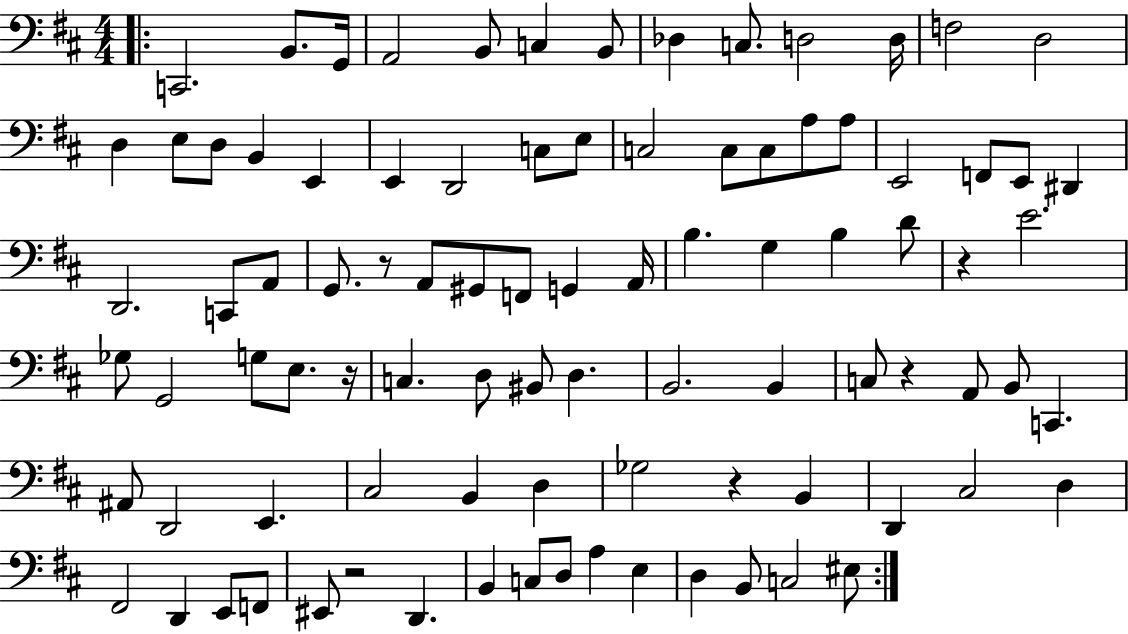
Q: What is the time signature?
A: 4/4